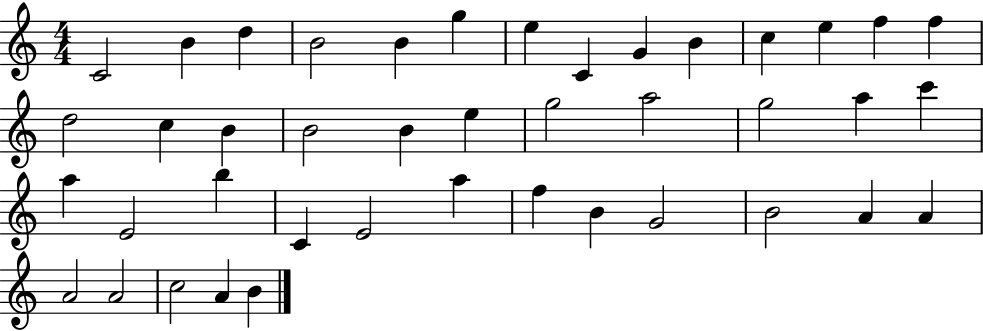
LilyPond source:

{
  \clef treble
  \numericTimeSignature
  \time 4/4
  \key c \major
  c'2 b'4 d''4 | b'2 b'4 g''4 | e''4 c'4 g'4 b'4 | c''4 e''4 f''4 f''4 | \break d''2 c''4 b'4 | b'2 b'4 e''4 | g''2 a''2 | g''2 a''4 c'''4 | \break a''4 e'2 b''4 | c'4 e'2 a''4 | f''4 b'4 g'2 | b'2 a'4 a'4 | \break a'2 a'2 | c''2 a'4 b'4 | \bar "|."
}